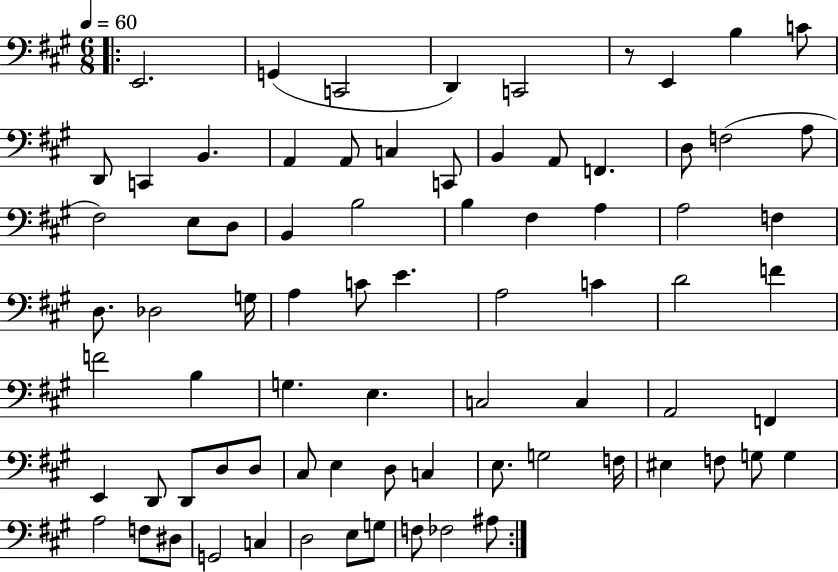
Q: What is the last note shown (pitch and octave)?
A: A#3